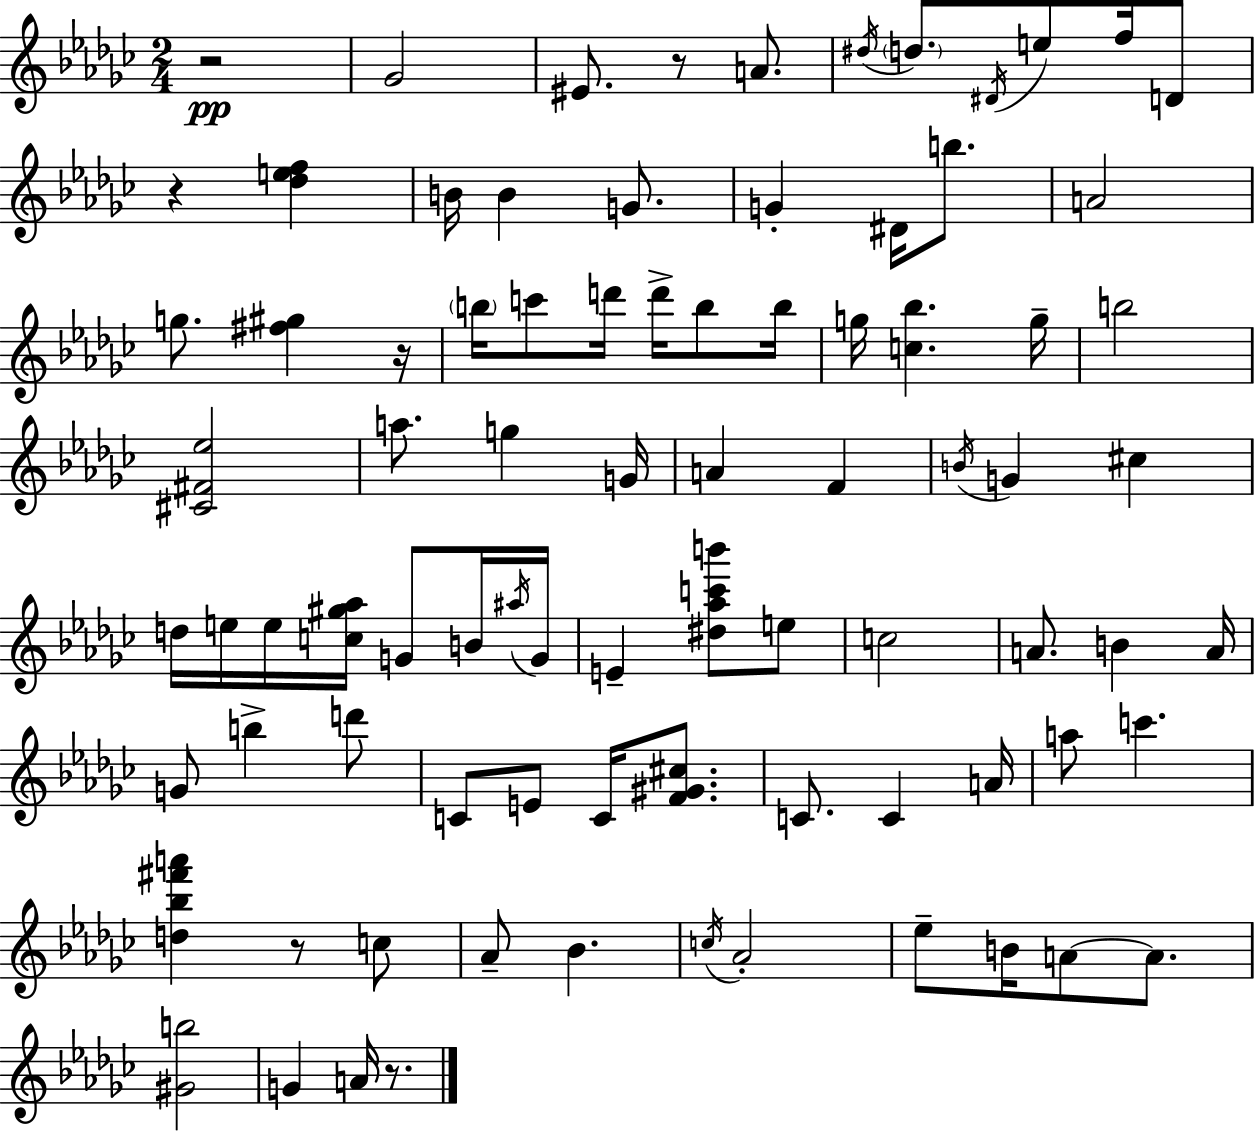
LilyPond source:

{
  \clef treble
  \numericTimeSignature
  \time 2/4
  \key ees \minor
  r2\pp | ges'2 | eis'8. r8 a'8. | \acciaccatura { dis''16 } \parenthesize d''8. \acciaccatura { dis'16 } e''8 f''16 d'8 | \break r4 <des'' e'' f''>4 | b'16 b'4 g'8. | g'4-. dis'16 b''8. | a'2 | \break g''8. <fis'' gis''>4 r16 | \parenthesize b''16 c'''8 d'''16 d'''16-> b''8 b''16 | g''16 <c'' bes''>4. g''16-- | b''2 | \break <cis' fis' ees''>2 | a''8. g''4 g'16 | a'4 f'4 | \acciaccatura { b'16 } g'4 cis''4 | \break d''16 e''16 e''16 <c'' gis'' aes''>16 g'8 b'16 \acciaccatura { ais''16 } g'16 | e'4-- <dis'' aes'' c''' b'''>8 e''8 | c''2 | a'8. b'4 a'16 | \break g'8 b''4-> d'''8 | c'8 e'8 c'16 <f' gis' cis''>8. | c'8. c'4 a'16 | a''8 c'''4. | \break <d'' bes'' fis''' a'''>4 r8 c''8 | aes'8-- bes'4. | \acciaccatura { c''16 } aes'2-. | ees''8-- b'16 a'8~ a'8. | \break <gis' b''>2 | g'4 a'16 r8. | \bar "|."
}